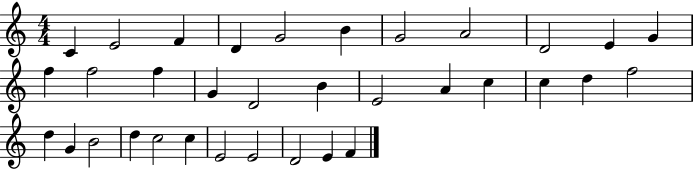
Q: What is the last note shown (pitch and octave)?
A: F4